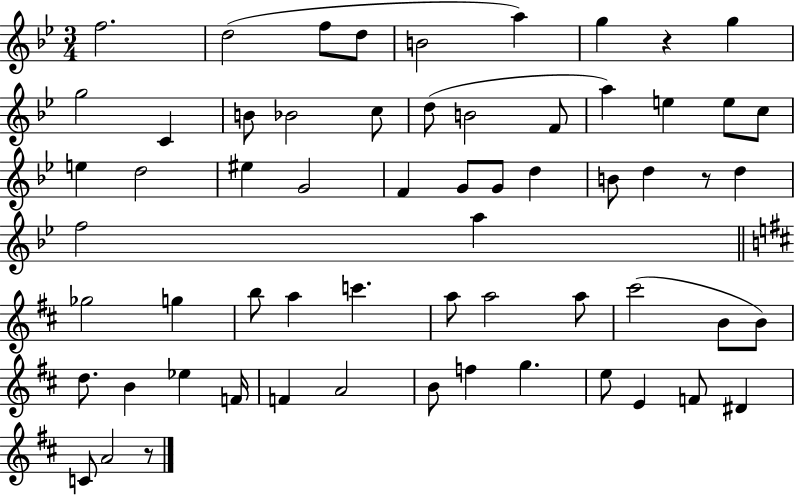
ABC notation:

X:1
T:
M:3/4
L:1/8
K:Bb
f6 | (d4 f d | =B4 a2) | g2 z2 g2 |
g4 C2 | =B _B4 c | (d =B4 F | a2) =e2 =e c |
=e2 d4 | ^e2 G4 | F2 G G d2 | =B d2 z d2 |
f4 a2 ||
K:D
_g4 =g2 | b a2 =c'3 | a a4 a | (c'4 B B) |
d3/2 B2 _e2 =F/2 | =F2 A4 | B =f2 g3 | e E2 =F ^D2 |
=C A4 z |]